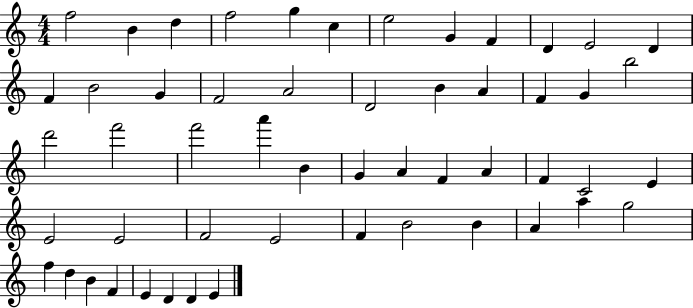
F5/h B4/q D5/q F5/h G5/q C5/q E5/h G4/q F4/q D4/q E4/h D4/q F4/q B4/h G4/q F4/h A4/h D4/h B4/q A4/q F4/q G4/q B5/h D6/h F6/h F6/h A6/q B4/q G4/q A4/q F4/q A4/q F4/q C4/h E4/q E4/h E4/h F4/h E4/h F4/q B4/h B4/q A4/q A5/q G5/h F5/q D5/q B4/q F4/q E4/q D4/q D4/q E4/q